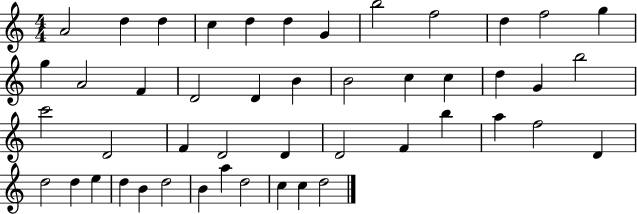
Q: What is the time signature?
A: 4/4